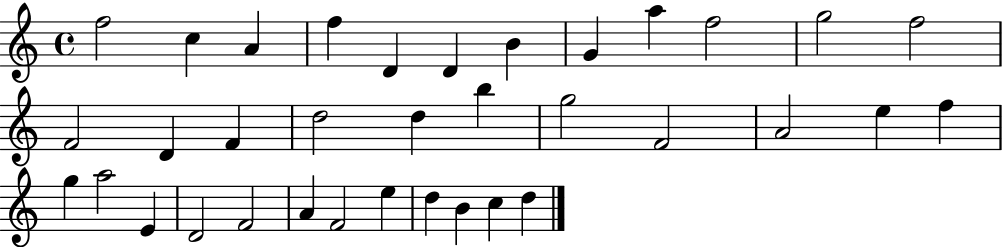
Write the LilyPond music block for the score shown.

{
  \clef treble
  \time 4/4
  \defaultTimeSignature
  \key c \major
  f''2 c''4 a'4 | f''4 d'4 d'4 b'4 | g'4 a''4 f''2 | g''2 f''2 | \break f'2 d'4 f'4 | d''2 d''4 b''4 | g''2 f'2 | a'2 e''4 f''4 | \break g''4 a''2 e'4 | d'2 f'2 | a'4 f'2 e''4 | d''4 b'4 c''4 d''4 | \break \bar "|."
}